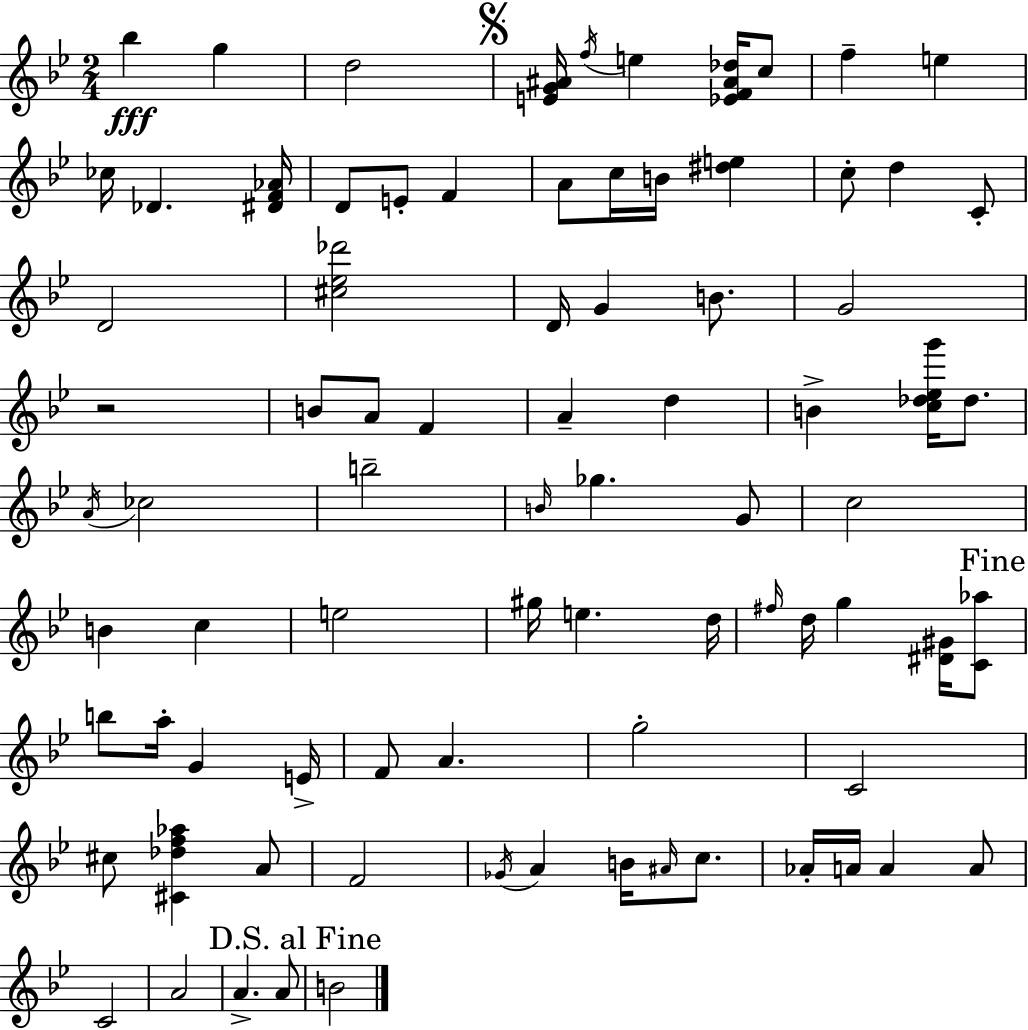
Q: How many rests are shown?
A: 1